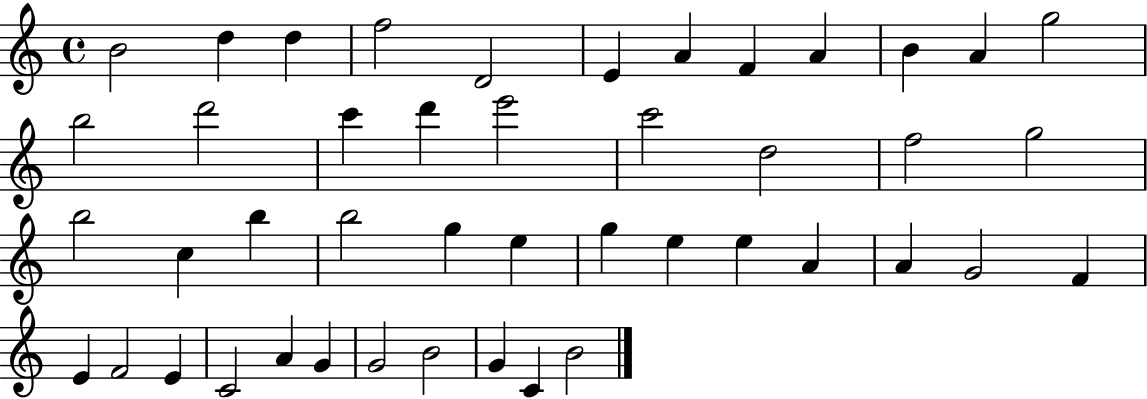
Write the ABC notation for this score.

X:1
T:
M:C
L:1/8
K:C
B4 d2 d2 | f4 D4 | E2 A2 F2 A2 | B2 A2 g4 |
b4 d'4 | c'2 d'2 e'4 | c'4 d4 | f4 g4 |
b4 c2 b2 | b4 g2 e2 | g2 e2 e2 A2 | A2 G4 F2 |
E2 F4 E2 | C4 A2 G2 | G4 B4 | G2 C2 B4 |]